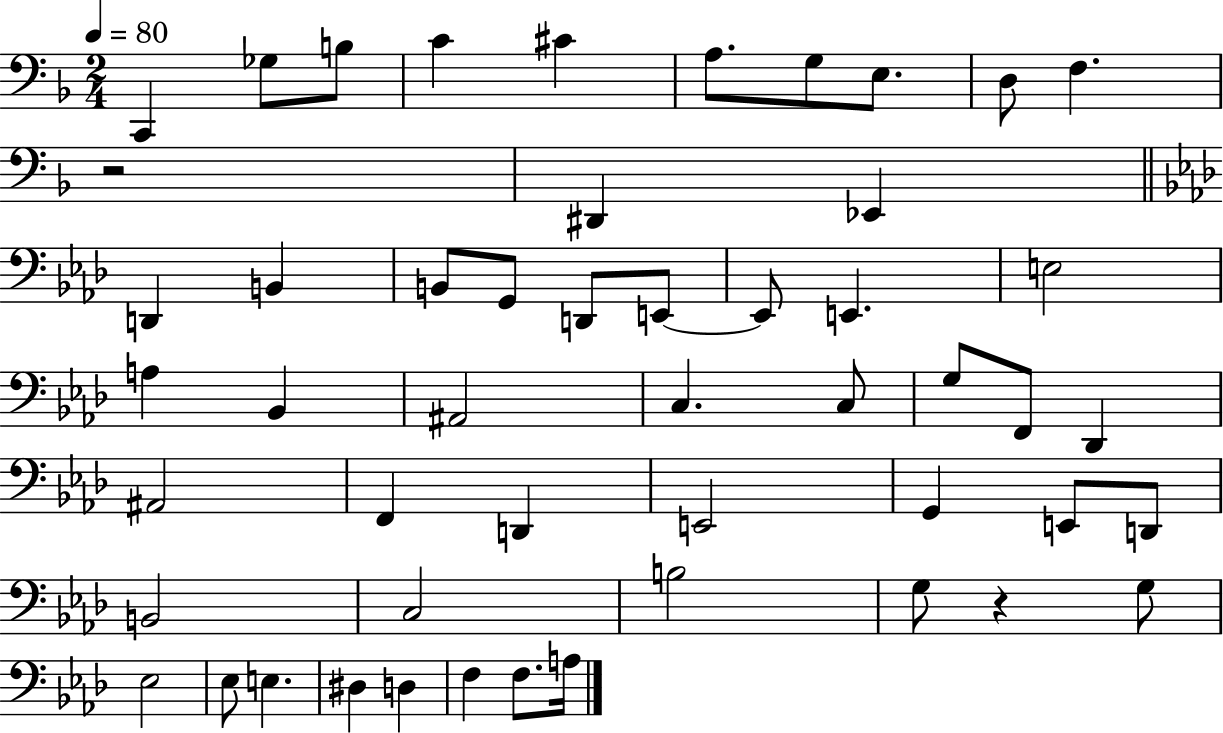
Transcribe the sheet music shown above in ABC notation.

X:1
T:
M:2/4
L:1/8
Q:1/4=80
K:F clef=bass
C,,2 _G, =B, | C2 ^C2 | A,3/2 G, E,3/2 | D, F,3 |
z4 | ^D,,2 _E,,2 ||
K:Ab clef=bass
=D,,2 =B,,2 | =B,, G,, =D,, =E,,- | =E,, =E,,3 | =E,4 |
=A,2 B,,2 | ^A,,4 | C,3 C, | G, F,, D,,2 |
^A,,4 | F,,2 =D,,2 | =E,,4 | G,,2 =E,, =D,, |
=B,,4 | C,4 | =B,4 | G, z2 G, |
E,4 | E, =E,3 | ^D,2 =D,2 | F,2 F,3/2 =A,/2 |]